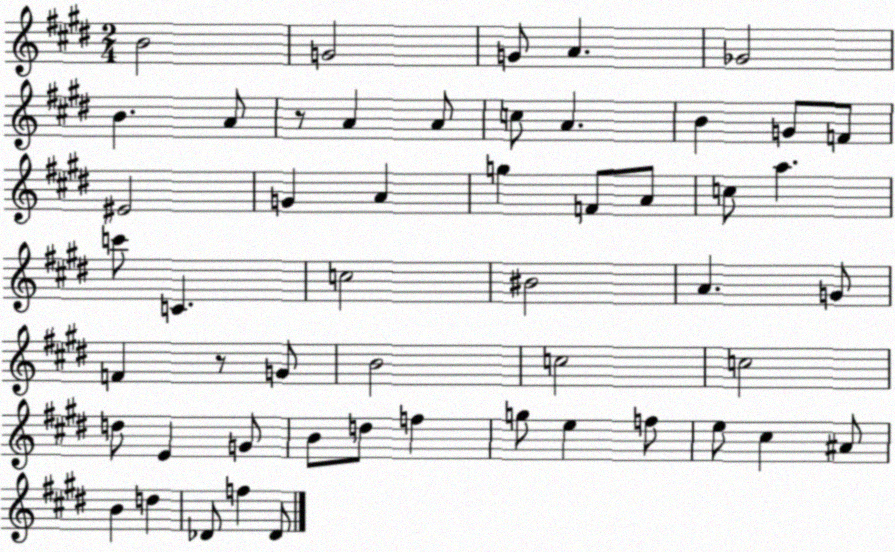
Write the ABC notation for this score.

X:1
T:
M:2/4
L:1/8
K:E
B4 | =G4 | =G A3 | _G4 |
B3 A | z A2 A | =c A3 | B2 =G =F |
^E4 | =G2 A2 | =g2 =F A | =c a3 |
=c' =C3 | =c4 | ^B4 | A3 =G |
=F2 z =G | B4 | =c4 | =c4 |
=d E2 =G | B =d =f2 | =g e2 =f | e c2 ^A |
B2 =d2 | _D =f2 _D |]